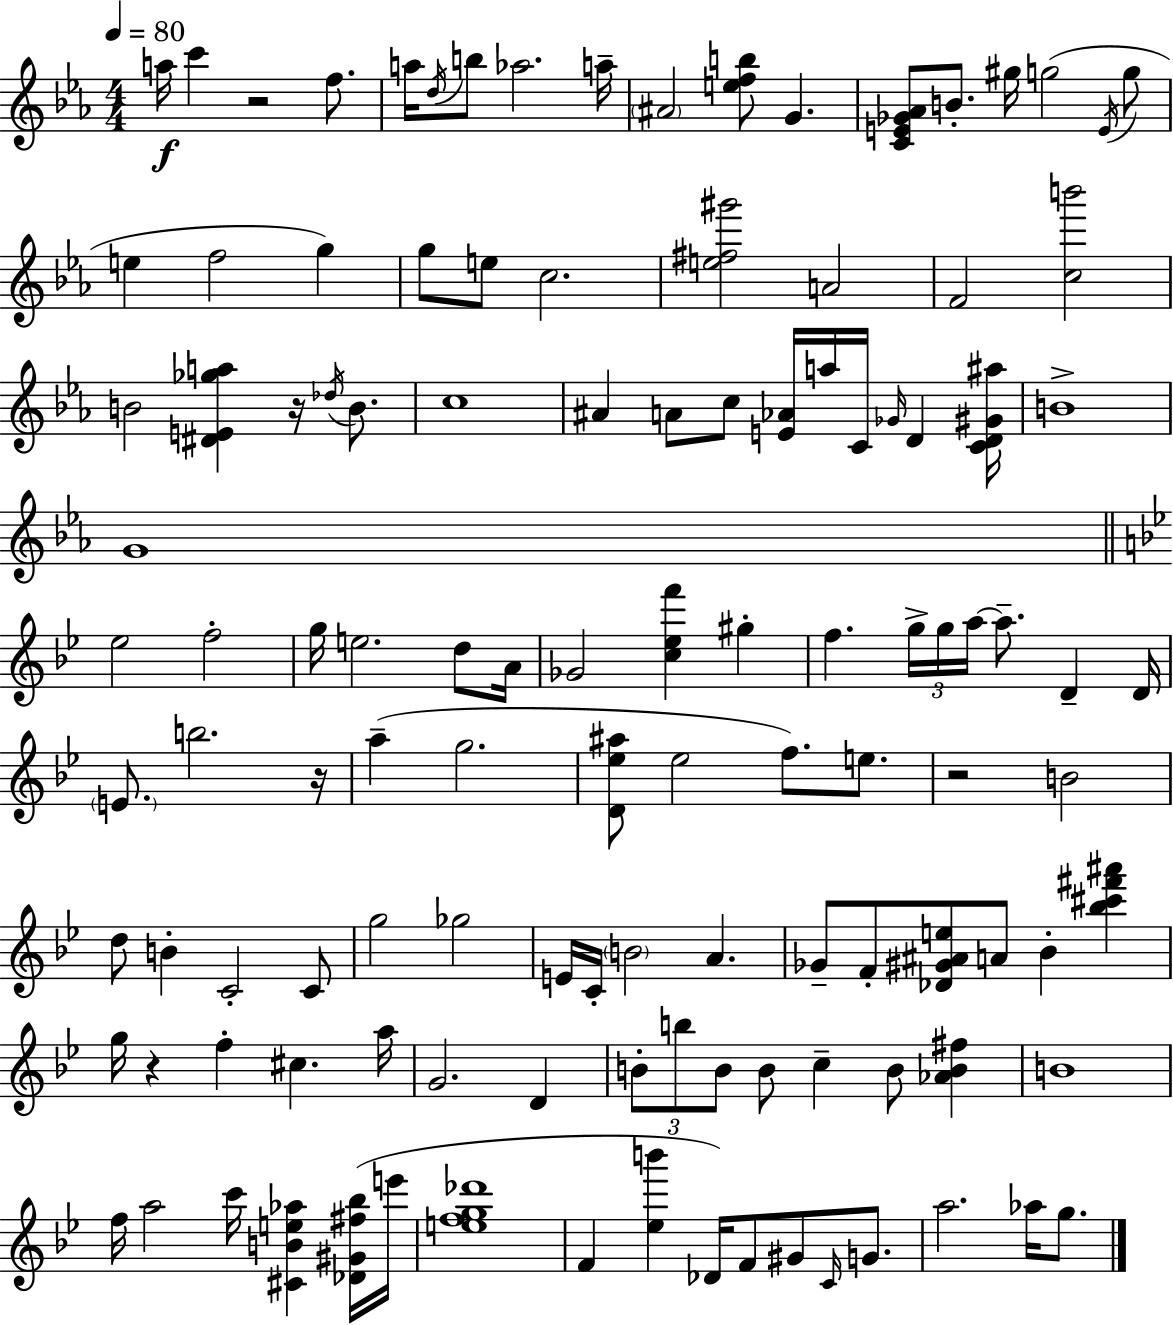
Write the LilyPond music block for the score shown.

{
  \clef treble
  \numericTimeSignature
  \time 4/4
  \key ees \major
  \tempo 4 = 80
  a''16\f c'''4 r2 f''8. | a''16 \acciaccatura { d''16 } b''8 aes''2. a''16-- | \parenthesize ais'2 <e'' f'' b''>8 g'4. | <c' e' ges' aes'>8 b'8.-. gis''16 g''2( \acciaccatura { e'16 } g''8 | \break e''4 f''2 g''4) | g''8 e''8 c''2. | <e'' fis'' gis'''>2 a'2 | f'2 <c'' b'''>2 | \break b'2 <dis' e' ges'' a''>4 r16 \acciaccatura { des''16 } b'8. | c''1 | ais'4 a'8 c''8 <e' aes'>16 a''16 c'16 \grace { ges'16 } d'4 <c' d' gis' ais''>16 | b'1-> | \break g'1 | \bar "||" \break \key bes \major ees''2 f''2-. | g''16 e''2. d''8 a'16 | ges'2 <c'' ees'' f'''>4 gis''4-. | f''4. \tuplet 3/2 { g''16-> g''16 a''16~ } a''8.-- d'4-- d'16 | \break \parenthesize e'8. b''2. r16 | a''4--( g''2. | <d' ees'' ais''>8 ees''2 f''8.) e''8. | r2 b'2 | \break d''8 b'4-. c'2-. c'8 | g''2 ges''2 | e'16 c'16-. \parenthesize b'2 a'4. | ges'8-- f'8-. <des' gis' ais' e''>8 a'8 bes'4-. <bes'' cis''' fis''' ais'''>4 | \break g''16 r4 f''4-. cis''4. a''16 | g'2. d'4 | \tuplet 3/2 { b'8-. b''8 b'8 } b'8 c''4-- b'8 <aes' b' fis''>4 | b'1 | \break f''16 a''2 c'''16 <cis' b' e'' aes''>4 <des' gis' fis'' bes''>16( e'''16 | <e'' f'' g'' des'''>1 | f'4 <ees'' b'''>4 des'16) f'8 gis'8 \grace { c'16 } g'8. | a''2. aes''16 g''8. | \break \bar "|."
}